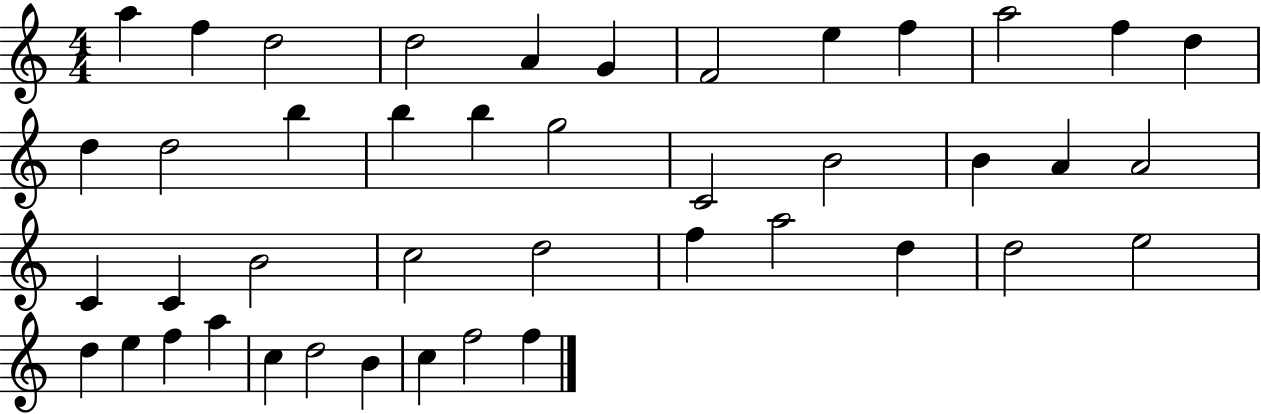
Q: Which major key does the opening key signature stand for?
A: C major